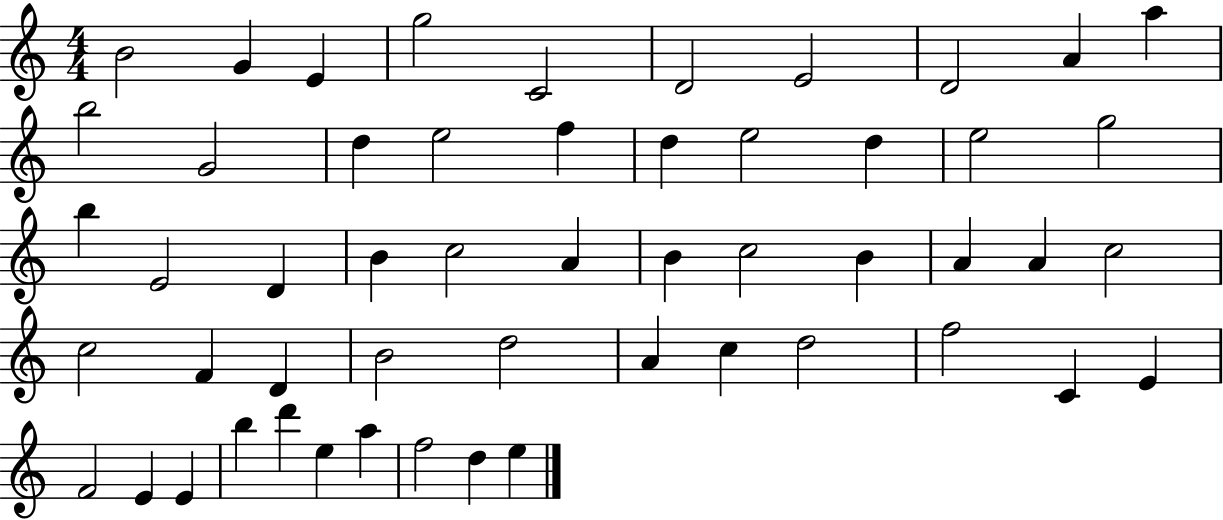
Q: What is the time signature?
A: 4/4